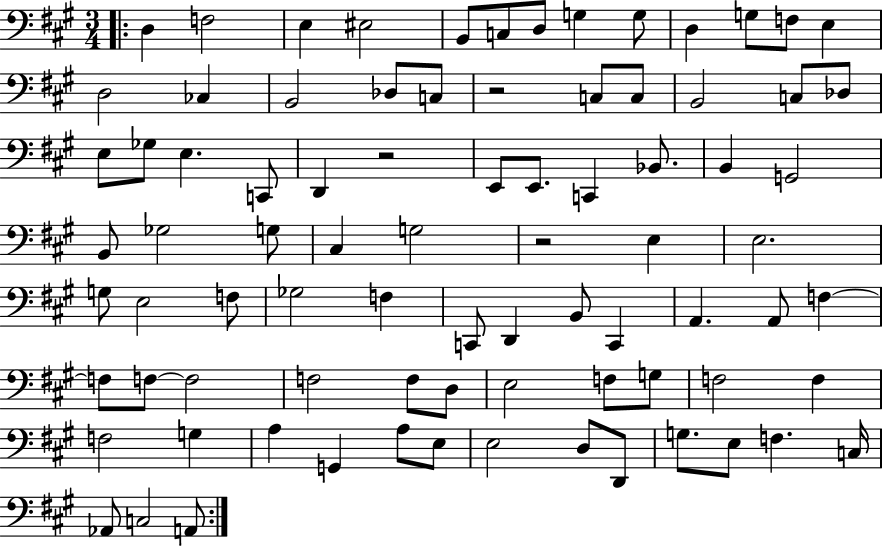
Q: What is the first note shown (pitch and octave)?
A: D3